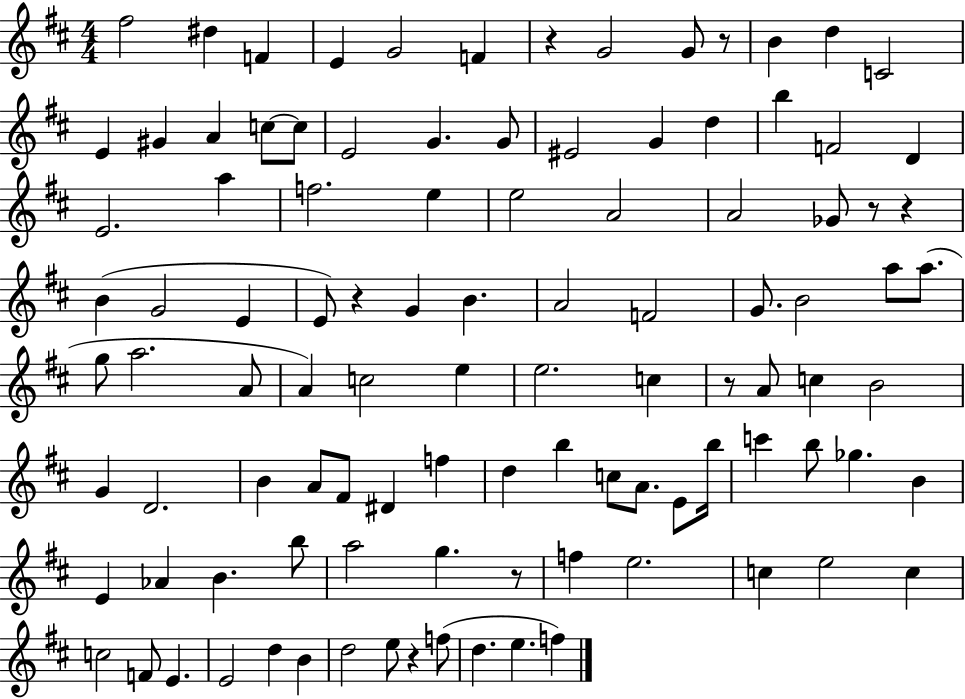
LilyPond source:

{
  \clef treble
  \numericTimeSignature
  \time 4/4
  \key d \major
  fis''2 dis''4 f'4 | e'4 g'2 f'4 | r4 g'2 g'8 r8 | b'4 d''4 c'2 | \break e'4 gis'4 a'4 c''8~ c''8 | e'2 g'4. g'8 | eis'2 g'4 d''4 | b''4 f'2 d'4 | \break e'2. a''4 | f''2. e''4 | e''2 a'2 | a'2 ges'8 r8 r4 | \break b'4( g'2 e'4 | e'8) r4 g'4 b'4. | a'2 f'2 | g'8. b'2 a''8 a''8.( | \break g''8 a''2. a'8 | a'4) c''2 e''4 | e''2. c''4 | r8 a'8 c''4 b'2 | \break g'4 d'2. | b'4 a'8 fis'8 dis'4 f''4 | d''4 b''4 c''8 a'8. e'8 b''16 | c'''4 b''8 ges''4. b'4 | \break e'4 aes'4 b'4. b''8 | a''2 g''4. r8 | f''4 e''2. | c''4 e''2 c''4 | \break c''2 f'8 e'4. | e'2 d''4 b'4 | d''2 e''8 r4 f''8( | d''4. e''4. f''4) | \break \bar "|."
}